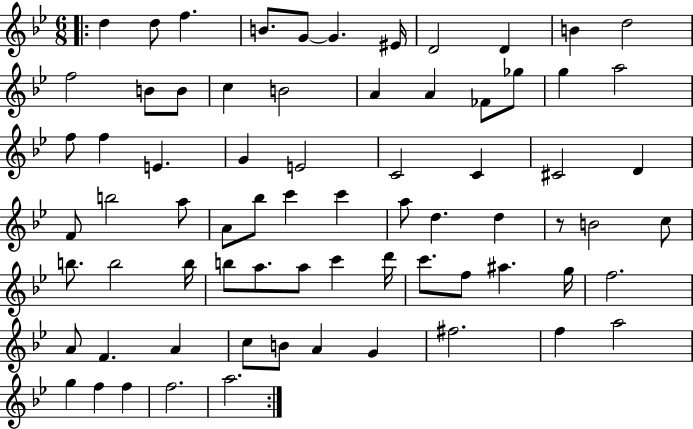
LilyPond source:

{
  \clef treble
  \numericTimeSignature
  \time 6/8
  \key bes \major
  \repeat volta 2 { \bar ".|:" d''4 d''8 f''4. | b'8. g'8~ g'4. eis'16 | d'2 d'4 | b'4 d''2 | \break f''2 b'8 b'8 | c''4 b'2 | a'4 a'4 fes'8 ges''8 | g''4 a''2 | \break f''8 f''4 e'4. | g'4 e'2 | c'2 c'4 | cis'2 d'4 | \break f'8 b''2 a''8 | a'8 bes''8 c'''4 c'''4 | a''8 d''4. d''4 | r8 b'2 c''8 | \break b''8. b''2 b''16 | b''8 a''8. a''8 c'''4 d'''16 | c'''8. f''8 ais''4. g''16 | f''2. | \break a'8 f'4. a'4 | c''8 b'8 a'4 g'4 | fis''2. | f''4 a''2 | \break g''4 f''4 f''4 | f''2. | a''2. | }
}